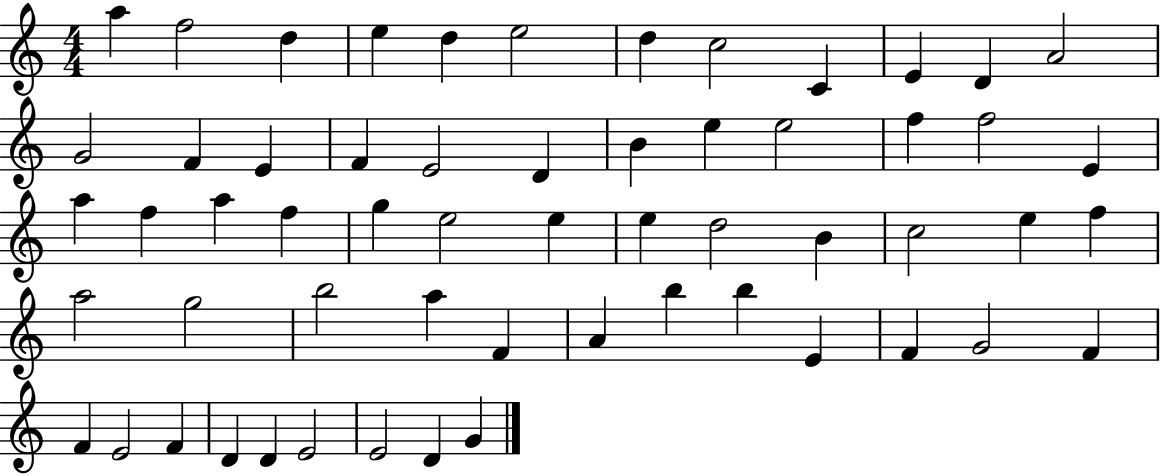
A5/q F5/h D5/q E5/q D5/q E5/h D5/q C5/h C4/q E4/q D4/q A4/h G4/h F4/q E4/q F4/q E4/h D4/q B4/q E5/q E5/h F5/q F5/h E4/q A5/q F5/q A5/q F5/q G5/q E5/h E5/q E5/q D5/h B4/q C5/h E5/q F5/q A5/h G5/h B5/h A5/q F4/q A4/q B5/q B5/q E4/q F4/q G4/h F4/q F4/q E4/h F4/q D4/q D4/q E4/h E4/h D4/q G4/q